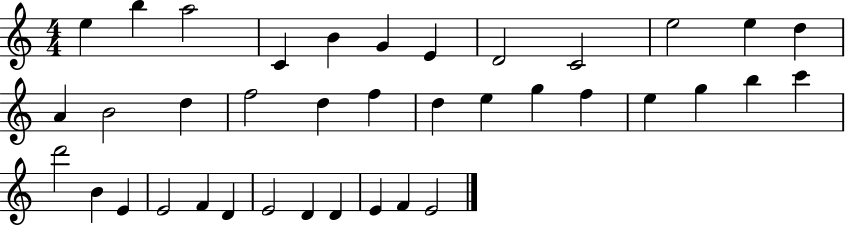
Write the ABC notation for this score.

X:1
T:
M:4/4
L:1/8
K:C
e2 b2 a4 | C2 B2 G2 E2 | D4 C4 | e4 e2 d2 |
A2 B4 d2 | f4 d2 f2 | d2 e2 g2 f2 | e2 g2 b2 c'2 |
d'4 B2 E2 | E4 F2 D2 | E4 D2 D2 | E2 F2 E4 |]